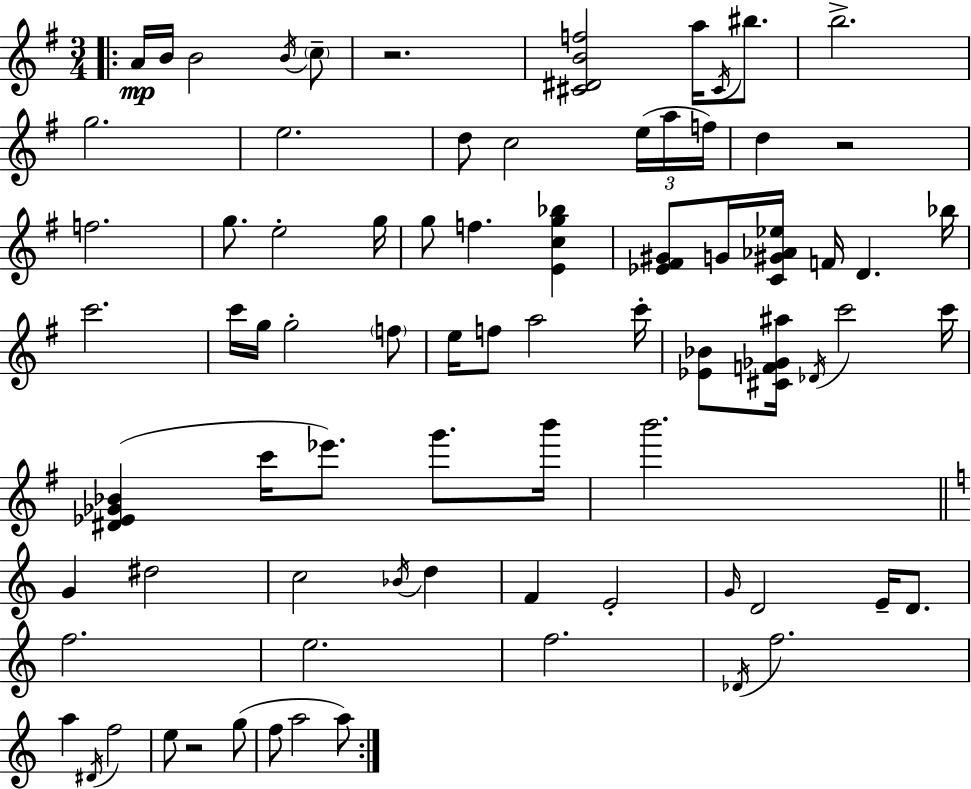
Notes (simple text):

A4/s B4/s B4/h {B4/s} C5/e R/h. [C#4,D#4,B4,F5]/h A5/s {C#4/s} B#5/e. B5/h. G5/h. E5/h. D5/e C5/h 3(E5/s A5/s F5/s) D5/q R/h F5/h. G5/e. E5/h G5/s G5/e F5/q. [E4,C5,G5,Bb5]/q [Eb4,F#4,G#4]/e G4/s [C4,G#4,Ab4,Eb5]/s F4/s D4/q. Bb5/s C6/h. C6/s G5/s G5/h F5/e E5/s F5/e A5/h C6/s [Eb4,Bb4]/e [C#4,F4,Gb4,A#5]/s {Db4/s} C6/h C6/s [D#4,Eb4,Gb4,Bb4]/q C6/s Eb6/e. G6/e. B6/s B6/h. G4/q D#5/h C5/h {Bb4/s} D5/q F4/q E4/h {G4/s} D4/h E4/s D4/e. F5/h. E5/h. F5/h. {Db4/s} F5/h. A5/q {D#4/s} F5/h E5/e R/h G5/e F5/e A5/h A5/e